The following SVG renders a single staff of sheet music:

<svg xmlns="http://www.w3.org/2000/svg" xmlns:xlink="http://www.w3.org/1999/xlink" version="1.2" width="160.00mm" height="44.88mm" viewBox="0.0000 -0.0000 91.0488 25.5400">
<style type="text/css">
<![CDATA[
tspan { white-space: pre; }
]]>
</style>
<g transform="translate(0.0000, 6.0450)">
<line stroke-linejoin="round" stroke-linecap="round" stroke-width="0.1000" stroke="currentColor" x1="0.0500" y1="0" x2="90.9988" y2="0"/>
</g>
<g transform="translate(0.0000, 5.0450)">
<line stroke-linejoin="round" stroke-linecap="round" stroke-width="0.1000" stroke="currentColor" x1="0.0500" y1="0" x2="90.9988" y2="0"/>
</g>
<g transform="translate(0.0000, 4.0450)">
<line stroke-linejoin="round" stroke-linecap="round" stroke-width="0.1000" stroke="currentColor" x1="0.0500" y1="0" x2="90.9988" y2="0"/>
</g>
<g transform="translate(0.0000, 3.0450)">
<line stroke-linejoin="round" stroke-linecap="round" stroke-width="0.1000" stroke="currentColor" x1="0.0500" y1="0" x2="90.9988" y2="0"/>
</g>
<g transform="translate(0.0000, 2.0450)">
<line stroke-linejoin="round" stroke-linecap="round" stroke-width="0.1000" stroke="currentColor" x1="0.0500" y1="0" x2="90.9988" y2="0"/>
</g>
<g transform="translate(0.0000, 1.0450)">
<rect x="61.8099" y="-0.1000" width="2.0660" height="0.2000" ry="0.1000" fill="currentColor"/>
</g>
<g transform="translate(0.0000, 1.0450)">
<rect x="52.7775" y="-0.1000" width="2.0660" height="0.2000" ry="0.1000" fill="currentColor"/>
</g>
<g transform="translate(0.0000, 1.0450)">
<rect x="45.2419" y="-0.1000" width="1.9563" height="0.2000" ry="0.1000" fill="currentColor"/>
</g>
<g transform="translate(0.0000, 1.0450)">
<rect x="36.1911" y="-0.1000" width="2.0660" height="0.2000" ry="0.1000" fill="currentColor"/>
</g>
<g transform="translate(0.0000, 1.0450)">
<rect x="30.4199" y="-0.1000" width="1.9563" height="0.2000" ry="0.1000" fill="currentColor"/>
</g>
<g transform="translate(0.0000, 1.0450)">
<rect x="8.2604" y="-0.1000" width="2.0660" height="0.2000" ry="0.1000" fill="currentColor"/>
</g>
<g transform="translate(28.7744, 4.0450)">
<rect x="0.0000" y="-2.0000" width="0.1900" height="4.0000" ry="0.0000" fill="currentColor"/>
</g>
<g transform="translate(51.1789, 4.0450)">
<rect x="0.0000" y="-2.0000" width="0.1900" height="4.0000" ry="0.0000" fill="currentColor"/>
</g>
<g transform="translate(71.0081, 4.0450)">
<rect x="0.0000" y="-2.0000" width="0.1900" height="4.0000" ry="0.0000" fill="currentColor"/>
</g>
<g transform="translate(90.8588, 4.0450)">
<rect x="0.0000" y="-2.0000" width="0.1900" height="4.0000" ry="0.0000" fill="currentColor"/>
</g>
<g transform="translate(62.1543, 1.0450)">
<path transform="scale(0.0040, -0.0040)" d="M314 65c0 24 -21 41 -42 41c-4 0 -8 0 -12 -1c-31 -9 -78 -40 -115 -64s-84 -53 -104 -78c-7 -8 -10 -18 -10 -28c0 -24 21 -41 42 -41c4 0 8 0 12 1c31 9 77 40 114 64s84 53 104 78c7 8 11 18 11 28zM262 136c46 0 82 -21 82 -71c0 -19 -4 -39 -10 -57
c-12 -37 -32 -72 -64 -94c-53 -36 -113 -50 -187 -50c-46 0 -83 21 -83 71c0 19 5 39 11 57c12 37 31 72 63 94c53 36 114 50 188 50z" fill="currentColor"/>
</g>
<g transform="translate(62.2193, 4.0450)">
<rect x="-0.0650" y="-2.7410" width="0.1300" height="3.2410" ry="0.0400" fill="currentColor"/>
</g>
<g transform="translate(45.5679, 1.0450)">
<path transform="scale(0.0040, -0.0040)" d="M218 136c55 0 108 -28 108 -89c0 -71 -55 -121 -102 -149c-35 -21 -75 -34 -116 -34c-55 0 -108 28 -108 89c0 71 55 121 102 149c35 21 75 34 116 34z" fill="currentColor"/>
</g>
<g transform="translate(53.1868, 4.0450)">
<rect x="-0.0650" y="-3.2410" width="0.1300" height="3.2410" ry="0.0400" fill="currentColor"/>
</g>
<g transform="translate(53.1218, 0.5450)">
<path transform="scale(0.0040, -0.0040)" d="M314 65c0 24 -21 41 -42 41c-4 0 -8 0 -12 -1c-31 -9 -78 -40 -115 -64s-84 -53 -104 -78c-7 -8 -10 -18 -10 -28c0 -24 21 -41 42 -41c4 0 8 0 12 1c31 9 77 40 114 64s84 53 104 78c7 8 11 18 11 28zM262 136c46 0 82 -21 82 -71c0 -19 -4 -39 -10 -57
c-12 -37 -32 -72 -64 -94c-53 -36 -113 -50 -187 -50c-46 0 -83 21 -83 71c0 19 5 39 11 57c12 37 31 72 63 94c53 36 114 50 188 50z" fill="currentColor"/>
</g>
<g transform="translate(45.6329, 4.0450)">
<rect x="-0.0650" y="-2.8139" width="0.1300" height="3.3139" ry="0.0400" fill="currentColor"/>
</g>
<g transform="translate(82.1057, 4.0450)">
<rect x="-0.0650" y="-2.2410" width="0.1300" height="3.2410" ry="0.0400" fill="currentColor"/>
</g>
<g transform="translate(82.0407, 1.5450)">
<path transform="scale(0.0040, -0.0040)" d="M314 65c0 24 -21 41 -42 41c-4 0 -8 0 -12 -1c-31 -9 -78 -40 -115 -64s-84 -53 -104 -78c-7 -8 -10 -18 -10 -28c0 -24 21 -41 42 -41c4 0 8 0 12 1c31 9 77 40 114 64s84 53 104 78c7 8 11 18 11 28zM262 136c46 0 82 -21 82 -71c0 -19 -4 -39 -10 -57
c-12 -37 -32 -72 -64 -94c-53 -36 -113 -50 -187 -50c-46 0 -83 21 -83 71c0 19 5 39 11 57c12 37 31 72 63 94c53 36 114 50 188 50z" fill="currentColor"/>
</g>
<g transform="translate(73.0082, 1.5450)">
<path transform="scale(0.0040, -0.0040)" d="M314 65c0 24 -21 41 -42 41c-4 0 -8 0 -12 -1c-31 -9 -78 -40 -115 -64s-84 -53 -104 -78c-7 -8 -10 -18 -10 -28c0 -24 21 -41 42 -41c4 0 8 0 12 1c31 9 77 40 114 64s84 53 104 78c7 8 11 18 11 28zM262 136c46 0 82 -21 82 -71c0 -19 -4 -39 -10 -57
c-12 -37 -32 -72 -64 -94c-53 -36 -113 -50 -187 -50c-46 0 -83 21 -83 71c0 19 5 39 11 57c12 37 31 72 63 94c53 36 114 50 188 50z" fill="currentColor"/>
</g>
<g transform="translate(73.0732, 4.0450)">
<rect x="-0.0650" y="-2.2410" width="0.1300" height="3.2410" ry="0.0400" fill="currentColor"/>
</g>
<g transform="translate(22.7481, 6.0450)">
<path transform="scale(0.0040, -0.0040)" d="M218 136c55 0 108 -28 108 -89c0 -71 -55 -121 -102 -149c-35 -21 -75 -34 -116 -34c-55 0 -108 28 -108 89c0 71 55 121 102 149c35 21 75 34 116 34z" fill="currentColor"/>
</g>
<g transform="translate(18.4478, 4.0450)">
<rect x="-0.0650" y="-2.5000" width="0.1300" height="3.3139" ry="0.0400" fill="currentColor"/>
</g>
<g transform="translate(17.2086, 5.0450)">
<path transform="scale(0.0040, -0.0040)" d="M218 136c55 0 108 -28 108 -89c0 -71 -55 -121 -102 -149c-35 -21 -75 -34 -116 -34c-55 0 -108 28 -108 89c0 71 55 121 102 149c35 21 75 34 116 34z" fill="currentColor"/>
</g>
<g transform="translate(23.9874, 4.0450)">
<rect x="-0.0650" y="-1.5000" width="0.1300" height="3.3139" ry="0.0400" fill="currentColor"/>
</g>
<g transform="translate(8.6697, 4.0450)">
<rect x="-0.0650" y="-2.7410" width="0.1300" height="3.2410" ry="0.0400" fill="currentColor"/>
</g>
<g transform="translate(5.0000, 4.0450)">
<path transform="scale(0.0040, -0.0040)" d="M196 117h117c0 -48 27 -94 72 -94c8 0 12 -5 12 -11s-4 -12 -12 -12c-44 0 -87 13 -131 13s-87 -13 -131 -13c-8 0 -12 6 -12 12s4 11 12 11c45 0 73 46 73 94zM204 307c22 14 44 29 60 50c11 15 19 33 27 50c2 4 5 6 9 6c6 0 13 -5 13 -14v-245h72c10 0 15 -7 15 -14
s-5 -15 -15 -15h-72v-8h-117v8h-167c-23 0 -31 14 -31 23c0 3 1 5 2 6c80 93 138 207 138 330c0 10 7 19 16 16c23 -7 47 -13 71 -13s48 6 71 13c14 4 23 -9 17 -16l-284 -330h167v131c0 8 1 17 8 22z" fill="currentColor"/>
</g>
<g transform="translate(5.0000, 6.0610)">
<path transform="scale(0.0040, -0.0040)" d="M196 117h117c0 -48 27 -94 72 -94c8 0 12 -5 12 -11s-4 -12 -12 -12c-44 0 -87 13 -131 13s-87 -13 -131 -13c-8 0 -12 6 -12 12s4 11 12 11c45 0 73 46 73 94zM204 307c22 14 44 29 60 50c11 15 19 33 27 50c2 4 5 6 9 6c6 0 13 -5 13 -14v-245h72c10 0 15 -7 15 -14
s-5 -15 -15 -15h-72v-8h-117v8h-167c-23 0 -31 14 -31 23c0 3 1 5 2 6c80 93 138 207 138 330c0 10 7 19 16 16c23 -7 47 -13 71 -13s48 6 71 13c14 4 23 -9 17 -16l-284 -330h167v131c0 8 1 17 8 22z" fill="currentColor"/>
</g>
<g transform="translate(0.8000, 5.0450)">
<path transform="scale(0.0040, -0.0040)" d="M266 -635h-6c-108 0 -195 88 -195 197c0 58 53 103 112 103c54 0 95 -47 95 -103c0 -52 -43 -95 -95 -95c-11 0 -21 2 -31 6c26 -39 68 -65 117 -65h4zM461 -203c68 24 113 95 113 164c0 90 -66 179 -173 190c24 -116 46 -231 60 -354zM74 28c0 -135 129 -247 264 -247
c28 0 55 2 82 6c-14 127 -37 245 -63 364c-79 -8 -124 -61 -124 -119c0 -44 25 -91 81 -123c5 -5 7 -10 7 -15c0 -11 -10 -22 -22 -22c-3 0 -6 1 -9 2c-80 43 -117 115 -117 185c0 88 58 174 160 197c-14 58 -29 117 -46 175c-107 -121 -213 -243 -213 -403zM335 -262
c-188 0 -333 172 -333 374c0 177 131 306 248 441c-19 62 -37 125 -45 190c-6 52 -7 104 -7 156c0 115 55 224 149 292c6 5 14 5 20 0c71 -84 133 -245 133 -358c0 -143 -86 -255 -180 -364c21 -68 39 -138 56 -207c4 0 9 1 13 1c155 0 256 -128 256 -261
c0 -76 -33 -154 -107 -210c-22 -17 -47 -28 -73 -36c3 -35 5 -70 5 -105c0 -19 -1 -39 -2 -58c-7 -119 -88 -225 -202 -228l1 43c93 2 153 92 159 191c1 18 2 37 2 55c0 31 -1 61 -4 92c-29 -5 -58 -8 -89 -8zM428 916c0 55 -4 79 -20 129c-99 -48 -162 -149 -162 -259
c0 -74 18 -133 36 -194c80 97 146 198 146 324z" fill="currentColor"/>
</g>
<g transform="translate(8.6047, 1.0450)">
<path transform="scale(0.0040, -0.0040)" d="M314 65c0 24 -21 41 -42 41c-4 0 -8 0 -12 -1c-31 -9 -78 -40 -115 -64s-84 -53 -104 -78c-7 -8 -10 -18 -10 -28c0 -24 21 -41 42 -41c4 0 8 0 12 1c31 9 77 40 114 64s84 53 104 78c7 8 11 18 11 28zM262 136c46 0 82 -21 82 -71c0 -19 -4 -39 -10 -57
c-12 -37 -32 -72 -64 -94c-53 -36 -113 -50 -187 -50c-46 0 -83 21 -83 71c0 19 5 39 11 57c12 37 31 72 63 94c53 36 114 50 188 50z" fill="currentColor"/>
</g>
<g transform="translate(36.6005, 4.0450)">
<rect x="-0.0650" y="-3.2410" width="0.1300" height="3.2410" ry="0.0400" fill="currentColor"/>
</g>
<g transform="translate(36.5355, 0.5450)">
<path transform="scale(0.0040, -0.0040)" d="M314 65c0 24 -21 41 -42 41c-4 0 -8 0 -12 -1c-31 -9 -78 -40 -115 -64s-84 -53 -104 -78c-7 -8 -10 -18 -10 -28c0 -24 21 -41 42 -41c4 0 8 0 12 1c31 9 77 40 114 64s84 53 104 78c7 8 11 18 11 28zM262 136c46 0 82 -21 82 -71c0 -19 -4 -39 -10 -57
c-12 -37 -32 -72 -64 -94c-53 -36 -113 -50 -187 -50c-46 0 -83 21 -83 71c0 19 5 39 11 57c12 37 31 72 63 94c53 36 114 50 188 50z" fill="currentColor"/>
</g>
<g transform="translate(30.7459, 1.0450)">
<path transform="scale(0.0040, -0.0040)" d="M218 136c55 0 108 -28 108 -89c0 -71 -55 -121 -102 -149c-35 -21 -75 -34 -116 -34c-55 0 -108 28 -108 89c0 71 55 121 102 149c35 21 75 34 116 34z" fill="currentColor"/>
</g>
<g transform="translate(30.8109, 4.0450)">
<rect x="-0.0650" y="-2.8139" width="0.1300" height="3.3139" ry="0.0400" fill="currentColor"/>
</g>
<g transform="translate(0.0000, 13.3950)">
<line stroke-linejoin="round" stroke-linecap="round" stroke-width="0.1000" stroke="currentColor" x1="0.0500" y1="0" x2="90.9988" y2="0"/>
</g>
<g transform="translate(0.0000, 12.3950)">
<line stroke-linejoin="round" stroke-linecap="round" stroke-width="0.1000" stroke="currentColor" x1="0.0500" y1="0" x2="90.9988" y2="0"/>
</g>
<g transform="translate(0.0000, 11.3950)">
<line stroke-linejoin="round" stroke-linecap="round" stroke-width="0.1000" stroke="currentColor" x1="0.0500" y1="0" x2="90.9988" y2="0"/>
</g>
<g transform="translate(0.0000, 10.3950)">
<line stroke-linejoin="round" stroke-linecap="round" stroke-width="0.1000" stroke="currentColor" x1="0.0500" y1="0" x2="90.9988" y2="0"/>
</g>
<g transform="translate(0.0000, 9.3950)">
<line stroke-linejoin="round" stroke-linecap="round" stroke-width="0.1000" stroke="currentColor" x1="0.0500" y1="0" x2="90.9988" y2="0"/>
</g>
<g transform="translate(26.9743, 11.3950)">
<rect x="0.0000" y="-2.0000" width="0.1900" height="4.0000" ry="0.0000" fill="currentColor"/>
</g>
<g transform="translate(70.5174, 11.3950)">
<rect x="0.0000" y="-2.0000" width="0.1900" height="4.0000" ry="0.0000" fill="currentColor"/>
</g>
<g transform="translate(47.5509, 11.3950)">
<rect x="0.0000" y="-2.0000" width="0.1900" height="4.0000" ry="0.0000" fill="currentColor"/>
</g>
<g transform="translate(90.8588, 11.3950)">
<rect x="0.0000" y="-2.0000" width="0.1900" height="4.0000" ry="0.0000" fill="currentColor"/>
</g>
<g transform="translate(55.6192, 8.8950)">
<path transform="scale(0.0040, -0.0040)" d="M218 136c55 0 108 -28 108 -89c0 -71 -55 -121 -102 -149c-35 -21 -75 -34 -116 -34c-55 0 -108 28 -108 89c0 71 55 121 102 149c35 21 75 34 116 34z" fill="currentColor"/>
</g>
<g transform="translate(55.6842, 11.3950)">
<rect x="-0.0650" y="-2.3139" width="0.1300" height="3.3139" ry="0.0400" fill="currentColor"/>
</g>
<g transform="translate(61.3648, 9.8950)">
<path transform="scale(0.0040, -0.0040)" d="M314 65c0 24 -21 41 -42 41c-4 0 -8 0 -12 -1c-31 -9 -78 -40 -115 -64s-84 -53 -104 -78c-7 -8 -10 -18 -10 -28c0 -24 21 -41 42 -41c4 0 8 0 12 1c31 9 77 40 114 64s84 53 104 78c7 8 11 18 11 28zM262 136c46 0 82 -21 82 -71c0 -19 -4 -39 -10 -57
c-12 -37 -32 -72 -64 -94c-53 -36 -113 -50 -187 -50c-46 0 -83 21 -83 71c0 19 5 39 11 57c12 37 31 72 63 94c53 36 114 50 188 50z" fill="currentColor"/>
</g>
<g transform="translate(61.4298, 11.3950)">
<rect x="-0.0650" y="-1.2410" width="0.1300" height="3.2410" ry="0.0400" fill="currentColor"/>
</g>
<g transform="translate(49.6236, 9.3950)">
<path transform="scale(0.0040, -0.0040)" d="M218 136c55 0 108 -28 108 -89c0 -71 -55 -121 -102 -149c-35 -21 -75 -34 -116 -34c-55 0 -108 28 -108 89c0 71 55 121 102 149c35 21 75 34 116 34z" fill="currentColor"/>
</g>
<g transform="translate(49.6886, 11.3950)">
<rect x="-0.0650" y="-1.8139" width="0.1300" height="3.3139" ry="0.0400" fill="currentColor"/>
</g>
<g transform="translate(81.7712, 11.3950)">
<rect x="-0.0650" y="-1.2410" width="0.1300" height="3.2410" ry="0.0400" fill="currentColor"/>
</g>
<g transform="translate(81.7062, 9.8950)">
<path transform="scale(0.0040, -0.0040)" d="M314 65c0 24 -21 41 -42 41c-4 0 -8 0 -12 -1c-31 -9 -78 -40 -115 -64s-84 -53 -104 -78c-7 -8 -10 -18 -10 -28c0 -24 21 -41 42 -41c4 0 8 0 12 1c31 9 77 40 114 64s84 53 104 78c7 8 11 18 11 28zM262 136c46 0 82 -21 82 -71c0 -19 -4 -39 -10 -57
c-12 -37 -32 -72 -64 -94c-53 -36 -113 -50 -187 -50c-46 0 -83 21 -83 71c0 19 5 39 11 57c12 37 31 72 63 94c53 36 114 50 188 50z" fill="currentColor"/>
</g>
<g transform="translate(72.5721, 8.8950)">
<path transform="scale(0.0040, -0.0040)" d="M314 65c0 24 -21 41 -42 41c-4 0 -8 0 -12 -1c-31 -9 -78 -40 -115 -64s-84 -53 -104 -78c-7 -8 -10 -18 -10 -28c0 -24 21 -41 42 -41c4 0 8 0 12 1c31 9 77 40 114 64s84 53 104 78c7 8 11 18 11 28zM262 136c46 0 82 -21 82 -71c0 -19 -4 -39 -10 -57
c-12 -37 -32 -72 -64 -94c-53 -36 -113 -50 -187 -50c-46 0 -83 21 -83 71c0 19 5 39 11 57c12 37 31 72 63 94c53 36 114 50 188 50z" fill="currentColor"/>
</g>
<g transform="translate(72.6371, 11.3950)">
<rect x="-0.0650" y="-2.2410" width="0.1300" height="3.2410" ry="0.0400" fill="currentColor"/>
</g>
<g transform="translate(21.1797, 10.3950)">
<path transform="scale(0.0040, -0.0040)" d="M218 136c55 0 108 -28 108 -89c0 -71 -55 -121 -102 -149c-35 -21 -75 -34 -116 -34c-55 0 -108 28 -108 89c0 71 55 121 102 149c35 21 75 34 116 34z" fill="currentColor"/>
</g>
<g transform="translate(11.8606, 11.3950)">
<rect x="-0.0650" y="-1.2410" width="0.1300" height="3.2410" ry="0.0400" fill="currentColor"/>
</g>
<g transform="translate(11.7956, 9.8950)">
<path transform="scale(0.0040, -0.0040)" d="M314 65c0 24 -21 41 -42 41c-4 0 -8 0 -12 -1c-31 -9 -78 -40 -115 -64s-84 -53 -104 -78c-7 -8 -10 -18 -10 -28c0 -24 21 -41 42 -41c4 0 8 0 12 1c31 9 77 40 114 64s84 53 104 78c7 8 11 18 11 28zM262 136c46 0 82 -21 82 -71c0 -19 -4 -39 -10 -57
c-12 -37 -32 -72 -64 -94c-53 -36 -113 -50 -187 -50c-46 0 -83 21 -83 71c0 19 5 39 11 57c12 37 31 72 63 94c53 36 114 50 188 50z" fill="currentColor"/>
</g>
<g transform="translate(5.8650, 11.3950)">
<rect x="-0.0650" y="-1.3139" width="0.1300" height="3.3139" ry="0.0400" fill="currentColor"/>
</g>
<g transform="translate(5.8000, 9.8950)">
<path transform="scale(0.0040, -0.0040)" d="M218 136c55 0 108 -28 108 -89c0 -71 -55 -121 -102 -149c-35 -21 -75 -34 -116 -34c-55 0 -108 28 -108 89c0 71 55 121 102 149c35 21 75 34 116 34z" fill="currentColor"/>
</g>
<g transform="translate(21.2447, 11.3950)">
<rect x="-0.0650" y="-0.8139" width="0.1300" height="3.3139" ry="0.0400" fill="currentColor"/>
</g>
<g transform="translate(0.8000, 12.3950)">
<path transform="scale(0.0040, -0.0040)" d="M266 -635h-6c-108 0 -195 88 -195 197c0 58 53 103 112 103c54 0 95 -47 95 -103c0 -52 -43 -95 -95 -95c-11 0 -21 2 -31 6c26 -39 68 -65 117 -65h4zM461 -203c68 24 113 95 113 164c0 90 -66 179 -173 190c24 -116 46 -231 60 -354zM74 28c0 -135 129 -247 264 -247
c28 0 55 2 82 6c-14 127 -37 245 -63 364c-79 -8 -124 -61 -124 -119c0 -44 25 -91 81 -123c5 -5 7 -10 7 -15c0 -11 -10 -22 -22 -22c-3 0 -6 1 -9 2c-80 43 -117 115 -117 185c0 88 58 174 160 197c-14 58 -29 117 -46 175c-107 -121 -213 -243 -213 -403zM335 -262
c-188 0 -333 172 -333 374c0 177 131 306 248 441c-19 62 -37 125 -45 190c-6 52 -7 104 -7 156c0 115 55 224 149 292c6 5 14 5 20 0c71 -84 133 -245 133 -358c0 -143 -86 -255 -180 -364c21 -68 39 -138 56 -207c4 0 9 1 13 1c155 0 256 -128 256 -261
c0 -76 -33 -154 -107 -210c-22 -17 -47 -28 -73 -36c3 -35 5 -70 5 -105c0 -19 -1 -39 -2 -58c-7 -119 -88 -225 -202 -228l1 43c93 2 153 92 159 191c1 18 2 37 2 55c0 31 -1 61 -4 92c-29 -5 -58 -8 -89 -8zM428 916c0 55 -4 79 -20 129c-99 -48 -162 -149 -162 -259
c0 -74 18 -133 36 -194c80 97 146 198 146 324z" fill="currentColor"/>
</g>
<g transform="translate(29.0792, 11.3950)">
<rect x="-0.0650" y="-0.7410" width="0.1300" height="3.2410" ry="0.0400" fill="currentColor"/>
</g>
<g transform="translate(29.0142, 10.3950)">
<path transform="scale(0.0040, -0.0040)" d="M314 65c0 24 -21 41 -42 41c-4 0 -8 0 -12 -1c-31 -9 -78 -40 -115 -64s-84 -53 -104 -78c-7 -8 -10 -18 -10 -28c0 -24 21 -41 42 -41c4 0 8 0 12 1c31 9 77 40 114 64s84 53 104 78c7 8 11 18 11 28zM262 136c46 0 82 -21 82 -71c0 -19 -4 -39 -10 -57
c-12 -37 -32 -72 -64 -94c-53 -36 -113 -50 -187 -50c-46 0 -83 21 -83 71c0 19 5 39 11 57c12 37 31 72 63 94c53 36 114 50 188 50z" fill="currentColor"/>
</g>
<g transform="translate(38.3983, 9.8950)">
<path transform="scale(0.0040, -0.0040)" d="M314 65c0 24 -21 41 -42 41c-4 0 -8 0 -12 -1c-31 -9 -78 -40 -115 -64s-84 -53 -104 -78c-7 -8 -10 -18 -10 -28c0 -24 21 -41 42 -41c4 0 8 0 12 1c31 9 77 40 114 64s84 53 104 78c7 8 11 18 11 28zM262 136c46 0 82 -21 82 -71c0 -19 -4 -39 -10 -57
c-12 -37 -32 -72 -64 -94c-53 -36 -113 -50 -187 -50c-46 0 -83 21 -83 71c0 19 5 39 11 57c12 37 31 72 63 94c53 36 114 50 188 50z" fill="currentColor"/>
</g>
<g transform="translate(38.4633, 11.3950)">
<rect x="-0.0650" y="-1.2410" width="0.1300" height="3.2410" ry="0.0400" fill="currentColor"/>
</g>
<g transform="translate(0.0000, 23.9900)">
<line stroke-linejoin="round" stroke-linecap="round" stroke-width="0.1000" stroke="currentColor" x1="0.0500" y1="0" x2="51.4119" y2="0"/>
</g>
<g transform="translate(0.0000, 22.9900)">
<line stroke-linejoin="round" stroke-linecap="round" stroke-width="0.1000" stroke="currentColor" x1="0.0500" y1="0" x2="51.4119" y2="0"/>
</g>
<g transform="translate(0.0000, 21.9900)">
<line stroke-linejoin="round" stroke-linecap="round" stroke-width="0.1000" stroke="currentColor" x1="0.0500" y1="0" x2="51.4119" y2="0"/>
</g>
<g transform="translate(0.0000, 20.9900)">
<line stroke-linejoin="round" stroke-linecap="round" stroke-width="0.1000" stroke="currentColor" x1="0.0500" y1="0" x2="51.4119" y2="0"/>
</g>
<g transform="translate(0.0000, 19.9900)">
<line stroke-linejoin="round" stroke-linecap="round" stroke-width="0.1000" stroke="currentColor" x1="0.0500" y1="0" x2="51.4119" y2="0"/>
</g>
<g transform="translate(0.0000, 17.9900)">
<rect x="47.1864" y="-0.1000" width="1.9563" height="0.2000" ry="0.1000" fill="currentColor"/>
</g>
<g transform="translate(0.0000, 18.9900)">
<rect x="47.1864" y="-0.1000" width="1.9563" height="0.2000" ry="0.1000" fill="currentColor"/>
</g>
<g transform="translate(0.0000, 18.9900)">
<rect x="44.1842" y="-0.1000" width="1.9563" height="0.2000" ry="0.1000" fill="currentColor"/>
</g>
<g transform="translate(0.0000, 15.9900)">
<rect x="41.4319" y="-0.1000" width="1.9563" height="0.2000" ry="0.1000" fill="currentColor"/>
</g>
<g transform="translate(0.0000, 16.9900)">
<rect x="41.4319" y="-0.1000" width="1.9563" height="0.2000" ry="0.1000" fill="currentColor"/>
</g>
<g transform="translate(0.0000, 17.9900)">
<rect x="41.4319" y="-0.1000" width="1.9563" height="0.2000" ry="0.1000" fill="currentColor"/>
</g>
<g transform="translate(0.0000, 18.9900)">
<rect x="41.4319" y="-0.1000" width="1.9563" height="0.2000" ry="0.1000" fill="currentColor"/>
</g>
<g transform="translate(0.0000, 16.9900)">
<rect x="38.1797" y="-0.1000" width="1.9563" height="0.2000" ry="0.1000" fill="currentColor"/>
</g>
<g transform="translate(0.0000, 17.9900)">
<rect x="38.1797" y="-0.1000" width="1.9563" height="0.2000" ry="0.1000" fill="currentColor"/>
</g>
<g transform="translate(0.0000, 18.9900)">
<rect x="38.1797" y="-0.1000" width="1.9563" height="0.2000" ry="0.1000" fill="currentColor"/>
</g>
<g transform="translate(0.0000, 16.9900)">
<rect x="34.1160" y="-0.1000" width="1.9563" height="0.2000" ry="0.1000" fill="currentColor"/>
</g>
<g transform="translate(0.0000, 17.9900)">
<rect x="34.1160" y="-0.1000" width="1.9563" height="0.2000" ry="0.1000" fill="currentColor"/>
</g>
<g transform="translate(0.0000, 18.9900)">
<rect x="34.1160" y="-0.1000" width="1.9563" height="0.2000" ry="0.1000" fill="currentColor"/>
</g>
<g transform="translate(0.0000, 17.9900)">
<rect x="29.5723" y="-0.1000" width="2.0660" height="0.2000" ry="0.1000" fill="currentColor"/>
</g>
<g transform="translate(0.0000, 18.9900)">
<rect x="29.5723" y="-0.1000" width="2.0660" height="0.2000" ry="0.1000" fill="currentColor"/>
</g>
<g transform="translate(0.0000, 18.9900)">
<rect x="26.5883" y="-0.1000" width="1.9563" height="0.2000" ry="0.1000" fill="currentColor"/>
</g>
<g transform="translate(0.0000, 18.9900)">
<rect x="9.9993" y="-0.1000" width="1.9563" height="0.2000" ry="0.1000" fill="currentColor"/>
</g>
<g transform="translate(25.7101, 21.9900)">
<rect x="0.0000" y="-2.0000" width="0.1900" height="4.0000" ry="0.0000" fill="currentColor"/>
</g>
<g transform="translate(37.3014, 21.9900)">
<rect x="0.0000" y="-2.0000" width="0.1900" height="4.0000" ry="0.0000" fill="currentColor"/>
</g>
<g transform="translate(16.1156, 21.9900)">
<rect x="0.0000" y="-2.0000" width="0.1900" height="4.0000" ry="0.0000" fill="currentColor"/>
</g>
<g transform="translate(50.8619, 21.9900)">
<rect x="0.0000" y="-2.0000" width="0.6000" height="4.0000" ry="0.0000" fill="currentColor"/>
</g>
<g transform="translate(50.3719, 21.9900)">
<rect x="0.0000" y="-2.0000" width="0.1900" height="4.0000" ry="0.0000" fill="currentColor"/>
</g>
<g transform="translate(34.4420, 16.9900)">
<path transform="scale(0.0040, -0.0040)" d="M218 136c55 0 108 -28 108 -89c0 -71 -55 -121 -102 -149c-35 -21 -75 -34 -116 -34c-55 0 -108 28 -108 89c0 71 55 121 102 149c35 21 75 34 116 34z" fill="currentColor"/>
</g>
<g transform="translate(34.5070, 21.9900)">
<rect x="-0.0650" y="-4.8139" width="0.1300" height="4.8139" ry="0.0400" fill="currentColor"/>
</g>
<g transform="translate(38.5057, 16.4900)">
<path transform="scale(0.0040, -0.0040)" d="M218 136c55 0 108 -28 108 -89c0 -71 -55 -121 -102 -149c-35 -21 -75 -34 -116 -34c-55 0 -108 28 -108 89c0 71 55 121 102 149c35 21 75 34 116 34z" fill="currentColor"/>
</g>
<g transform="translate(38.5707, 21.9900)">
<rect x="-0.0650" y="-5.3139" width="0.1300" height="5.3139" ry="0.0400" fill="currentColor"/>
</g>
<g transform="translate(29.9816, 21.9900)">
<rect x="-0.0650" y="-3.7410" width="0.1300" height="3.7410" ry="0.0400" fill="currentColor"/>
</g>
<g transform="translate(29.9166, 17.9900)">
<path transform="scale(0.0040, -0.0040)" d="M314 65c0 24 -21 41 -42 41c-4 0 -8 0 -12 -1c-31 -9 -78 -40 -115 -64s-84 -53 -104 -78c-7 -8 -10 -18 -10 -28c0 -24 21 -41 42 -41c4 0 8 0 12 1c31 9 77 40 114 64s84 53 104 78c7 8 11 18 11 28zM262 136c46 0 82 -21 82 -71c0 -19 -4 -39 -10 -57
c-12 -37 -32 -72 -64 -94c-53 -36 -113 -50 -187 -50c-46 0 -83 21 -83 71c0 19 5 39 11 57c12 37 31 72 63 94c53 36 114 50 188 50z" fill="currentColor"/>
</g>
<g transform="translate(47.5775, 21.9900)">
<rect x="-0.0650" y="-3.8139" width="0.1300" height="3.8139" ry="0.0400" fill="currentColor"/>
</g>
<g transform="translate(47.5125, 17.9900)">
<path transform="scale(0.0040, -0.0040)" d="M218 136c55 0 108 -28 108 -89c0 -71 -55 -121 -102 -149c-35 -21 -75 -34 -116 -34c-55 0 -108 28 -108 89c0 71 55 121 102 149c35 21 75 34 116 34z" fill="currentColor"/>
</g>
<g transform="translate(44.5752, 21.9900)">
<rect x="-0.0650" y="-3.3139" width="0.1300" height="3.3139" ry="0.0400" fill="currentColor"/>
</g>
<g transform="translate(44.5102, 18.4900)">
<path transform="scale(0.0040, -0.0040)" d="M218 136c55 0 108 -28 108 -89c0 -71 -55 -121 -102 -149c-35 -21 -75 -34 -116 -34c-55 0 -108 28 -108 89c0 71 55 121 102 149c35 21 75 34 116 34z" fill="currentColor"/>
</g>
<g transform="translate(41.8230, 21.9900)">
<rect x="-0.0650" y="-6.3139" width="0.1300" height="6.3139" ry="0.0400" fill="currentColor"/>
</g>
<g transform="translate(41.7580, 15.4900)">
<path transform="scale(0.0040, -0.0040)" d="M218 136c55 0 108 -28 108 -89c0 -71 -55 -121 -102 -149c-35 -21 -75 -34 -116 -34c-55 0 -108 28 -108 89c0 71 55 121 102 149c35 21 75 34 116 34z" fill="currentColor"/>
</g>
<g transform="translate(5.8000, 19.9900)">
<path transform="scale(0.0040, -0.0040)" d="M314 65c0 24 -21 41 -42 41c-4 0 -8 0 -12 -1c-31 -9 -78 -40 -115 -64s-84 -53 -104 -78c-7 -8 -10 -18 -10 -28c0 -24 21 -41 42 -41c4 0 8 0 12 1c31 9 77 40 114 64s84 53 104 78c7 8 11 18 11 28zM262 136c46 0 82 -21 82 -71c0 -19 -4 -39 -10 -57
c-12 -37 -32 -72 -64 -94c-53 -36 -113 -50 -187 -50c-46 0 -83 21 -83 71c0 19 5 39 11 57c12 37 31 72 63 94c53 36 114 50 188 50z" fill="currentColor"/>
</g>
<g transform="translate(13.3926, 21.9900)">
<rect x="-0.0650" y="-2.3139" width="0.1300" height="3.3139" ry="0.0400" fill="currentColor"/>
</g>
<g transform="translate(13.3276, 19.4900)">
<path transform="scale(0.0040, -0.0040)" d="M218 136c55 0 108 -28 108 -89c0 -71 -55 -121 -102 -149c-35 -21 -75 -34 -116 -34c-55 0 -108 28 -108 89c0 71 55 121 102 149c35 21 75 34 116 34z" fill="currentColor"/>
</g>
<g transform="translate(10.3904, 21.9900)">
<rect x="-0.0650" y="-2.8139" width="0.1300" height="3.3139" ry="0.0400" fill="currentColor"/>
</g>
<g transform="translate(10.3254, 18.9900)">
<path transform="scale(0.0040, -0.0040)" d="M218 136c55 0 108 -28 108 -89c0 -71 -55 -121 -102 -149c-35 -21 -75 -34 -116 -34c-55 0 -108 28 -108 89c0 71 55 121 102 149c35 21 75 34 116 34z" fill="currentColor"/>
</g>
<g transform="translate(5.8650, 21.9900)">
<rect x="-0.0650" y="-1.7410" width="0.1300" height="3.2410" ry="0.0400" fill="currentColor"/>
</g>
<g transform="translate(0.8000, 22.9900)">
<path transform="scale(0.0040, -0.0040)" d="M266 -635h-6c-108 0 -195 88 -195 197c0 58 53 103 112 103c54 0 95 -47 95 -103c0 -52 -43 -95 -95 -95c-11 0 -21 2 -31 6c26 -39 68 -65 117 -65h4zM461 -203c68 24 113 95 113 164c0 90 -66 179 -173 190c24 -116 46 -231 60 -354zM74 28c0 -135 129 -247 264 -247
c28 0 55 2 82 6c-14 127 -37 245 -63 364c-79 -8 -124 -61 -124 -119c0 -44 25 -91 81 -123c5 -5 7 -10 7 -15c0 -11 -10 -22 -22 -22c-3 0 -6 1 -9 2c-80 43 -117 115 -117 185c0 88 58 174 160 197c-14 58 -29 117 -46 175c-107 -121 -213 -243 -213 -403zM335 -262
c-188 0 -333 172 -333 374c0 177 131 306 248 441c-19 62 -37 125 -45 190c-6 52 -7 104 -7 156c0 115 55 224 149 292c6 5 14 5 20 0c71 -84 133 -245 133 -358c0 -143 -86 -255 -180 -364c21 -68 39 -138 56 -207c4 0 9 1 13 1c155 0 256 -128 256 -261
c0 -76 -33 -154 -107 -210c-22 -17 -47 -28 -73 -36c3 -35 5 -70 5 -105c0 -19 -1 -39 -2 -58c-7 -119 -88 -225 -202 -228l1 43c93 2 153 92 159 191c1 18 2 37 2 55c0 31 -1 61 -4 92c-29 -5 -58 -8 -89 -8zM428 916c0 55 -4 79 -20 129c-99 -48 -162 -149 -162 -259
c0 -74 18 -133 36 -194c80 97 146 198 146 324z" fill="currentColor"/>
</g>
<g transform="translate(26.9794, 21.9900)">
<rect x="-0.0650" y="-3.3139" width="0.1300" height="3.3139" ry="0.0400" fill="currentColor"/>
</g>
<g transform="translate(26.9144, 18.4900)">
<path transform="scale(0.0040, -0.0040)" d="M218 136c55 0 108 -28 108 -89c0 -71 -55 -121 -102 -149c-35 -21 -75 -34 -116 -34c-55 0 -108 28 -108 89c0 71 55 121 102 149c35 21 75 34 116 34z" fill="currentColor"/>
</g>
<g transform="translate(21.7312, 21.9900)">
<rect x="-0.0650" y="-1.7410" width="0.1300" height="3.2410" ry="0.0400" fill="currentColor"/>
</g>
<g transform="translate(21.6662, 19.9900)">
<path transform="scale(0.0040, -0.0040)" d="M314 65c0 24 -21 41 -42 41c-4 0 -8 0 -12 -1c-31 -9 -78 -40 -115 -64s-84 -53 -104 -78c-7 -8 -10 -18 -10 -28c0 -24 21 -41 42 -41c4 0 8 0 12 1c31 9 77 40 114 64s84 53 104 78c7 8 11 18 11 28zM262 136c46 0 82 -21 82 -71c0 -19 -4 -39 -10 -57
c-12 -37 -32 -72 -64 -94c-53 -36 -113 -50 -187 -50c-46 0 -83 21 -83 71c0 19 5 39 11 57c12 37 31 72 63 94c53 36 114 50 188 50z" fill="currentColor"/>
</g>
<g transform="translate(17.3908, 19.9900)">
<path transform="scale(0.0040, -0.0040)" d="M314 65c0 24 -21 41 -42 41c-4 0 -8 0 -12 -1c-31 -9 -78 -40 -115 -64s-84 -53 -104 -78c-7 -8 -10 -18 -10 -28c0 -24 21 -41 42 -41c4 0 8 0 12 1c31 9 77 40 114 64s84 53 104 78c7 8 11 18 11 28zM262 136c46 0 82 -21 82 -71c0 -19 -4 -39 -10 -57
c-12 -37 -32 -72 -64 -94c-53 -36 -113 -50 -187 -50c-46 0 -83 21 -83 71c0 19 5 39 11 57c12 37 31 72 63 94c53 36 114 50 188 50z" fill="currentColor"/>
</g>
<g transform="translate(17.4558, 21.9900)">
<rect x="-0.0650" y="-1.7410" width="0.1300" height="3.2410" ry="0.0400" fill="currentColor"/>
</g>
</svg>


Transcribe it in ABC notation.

X:1
T:
M:4/4
L:1/8
K:C
a4 G2 E2 | a2 b4 a2 | b4 a4 | g4 g4 |
e2 e4 d2 | d4 e4 | f2 g2 e4 | g4 e4 |
f4 a2 g2 | f4 f4 | b2 c'4 e'2 | f'2 a'2 b2 c'2 |]